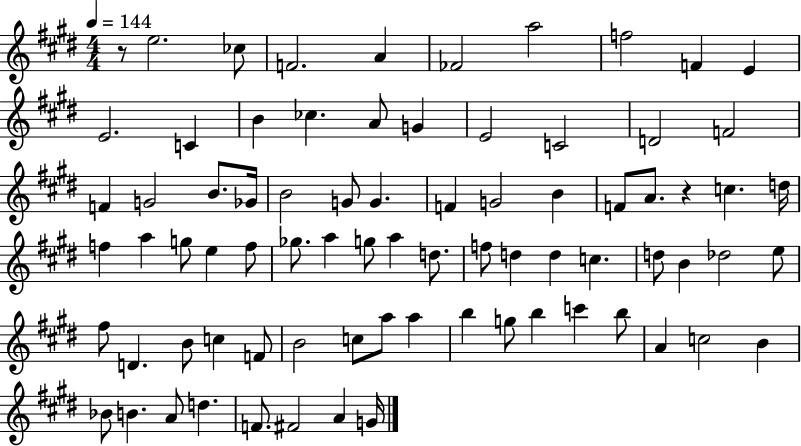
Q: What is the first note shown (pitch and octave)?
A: E5